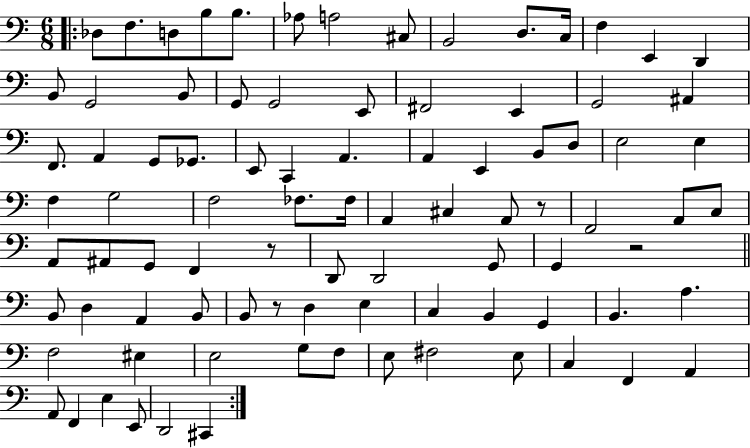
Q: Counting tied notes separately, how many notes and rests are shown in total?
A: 89